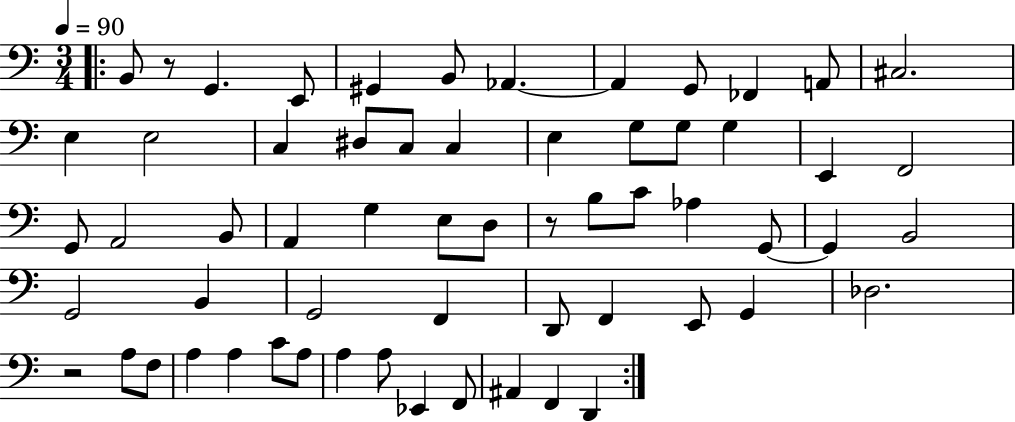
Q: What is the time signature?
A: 3/4